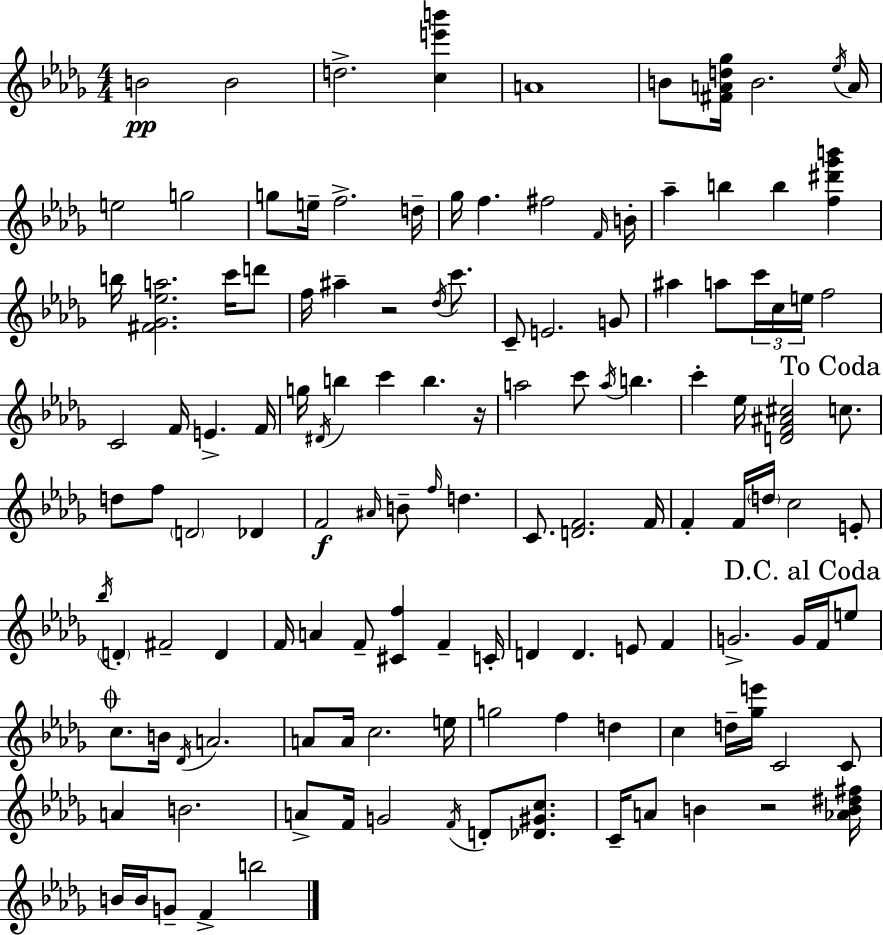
B4/h B4/h D5/h. [C5,E6,B6]/q A4/w B4/e [F#4,A4,D5,Gb5]/s B4/h. {Eb5/s} A4/s E5/h G5/h G5/e E5/s F5/h. D5/s Gb5/s F5/q. F#5/h {F4/s} B4/s Ab5/q B5/q B5/q [F5,D#6,Gb6,B6]/q B5/s [F#4,Gb4,Eb5,A5]/h. C6/s D6/e F5/s A#5/q R/h {Db5/s} C6/e. C4/e E4/h. G4/e A#5/q A5/e 3(C6/s C5/s E5/s) F5/h C4/h F4/s E4/q. F4/s G5/s {D#4/s} B5/q C6/q B5/q. R/s A5/h C6/e {A5/s} B5/q. C6/q Eb5/s [D4,F4,A#4,C#5]/h C5/e. D5/e F5/e D4/h Db4/q F4/h {A#4/s} B4/e {F5/s} D5/q. C4/e. [D4,F4]/h. F4/s F4/q F4/s D5/s C5/h E4/e {Bb5/s} D4/q F#4/h D4/q F4/s A4/q F4/e [C#4,F5]/q F4/q C4/s D4/q D4/q. E4/e F4/q G4/h. G4/s F4/s E5/e C5/e. B4/s {Db4/s} A4/h. A4/e A4/s C5/h. E5/s G5/h F5/q D5/q C5/q D5/s [Gb5,E6]/s C4/h C4/e A4/q B4/h. A4/e F4/s G4/h {F4/s} D4/e [Db4,G#4,C5]/e. C4/s A4/e B4/q R/h [Ab4,B4,D#5,F#5]/s B4/s B4/s G4/e F4/q B5/h